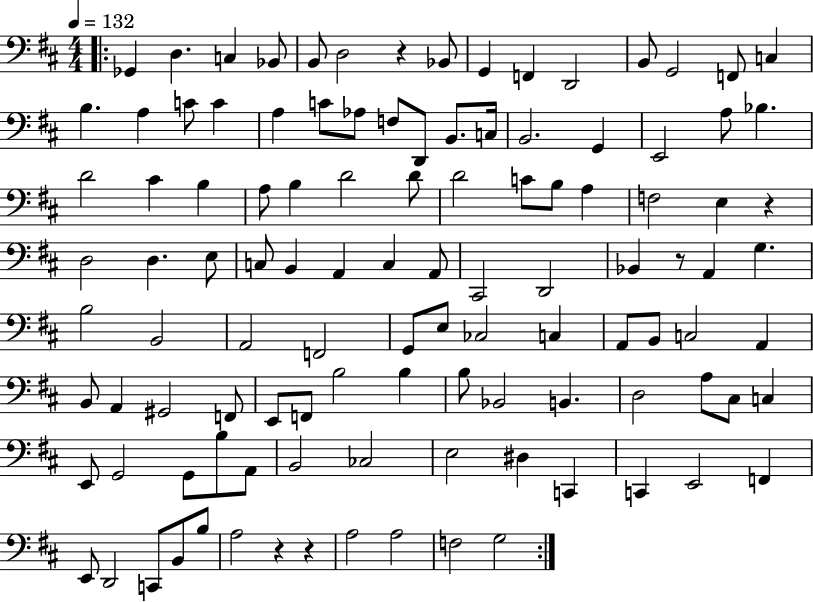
Gb2/q D3/q. C3/q Bb2/e B2/e D3/h R/q Bb2/e G2/q F2/q D2/h B2/e G2/h F2/e C3/q B3/q. A3/q C4/e C4/q A3/q C4/e Ab3/e F3/e D2/e B2/e. C3/s B2/h. G2/q E2/h A3/e Bb3/q. D4/h C#4/q B3/q A3/e B3/q D4/h D4/e D4/h C4/e B3/e A3/q F3/h E3/q R/q D3/h D3/q. E3/e C3/e B2/q A2/q C3/q A2/e C#2/h D2/h Bb2/q R/e A2/q G3/q. B3/h B2/h A2/h F2/h G2/e E3/e Cb3/h C3/q A2/e B2/e C3/h A2/q B2/e A2/q G#2/h F2/e E2/e F2/e B3/h B3/q B3/e Bb2/h B2/q. D3/h A3/e C#3/e C3/q E2/e G2/h G2/e B3/e A2/e B2/h Cb3/h E3/h D#3/q C2/q C2/q E2/h F2/q E2/e D2/h C2/e B2/e B3/e A3/h R/q R/q A3/h A3/h F3/h G3/h